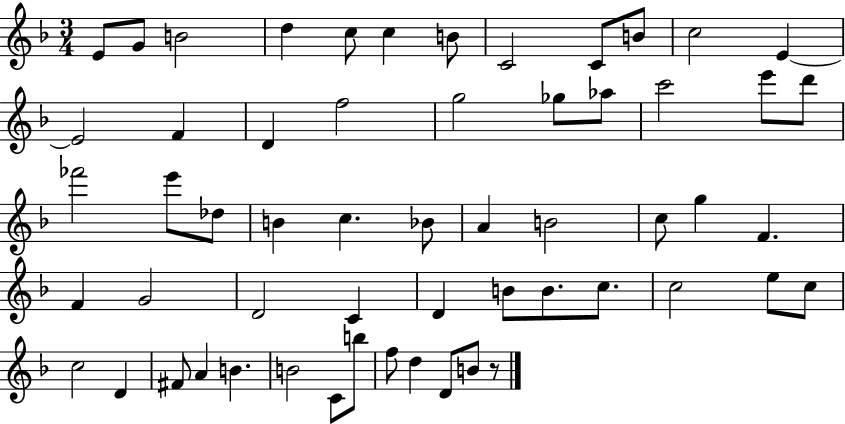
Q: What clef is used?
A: treble